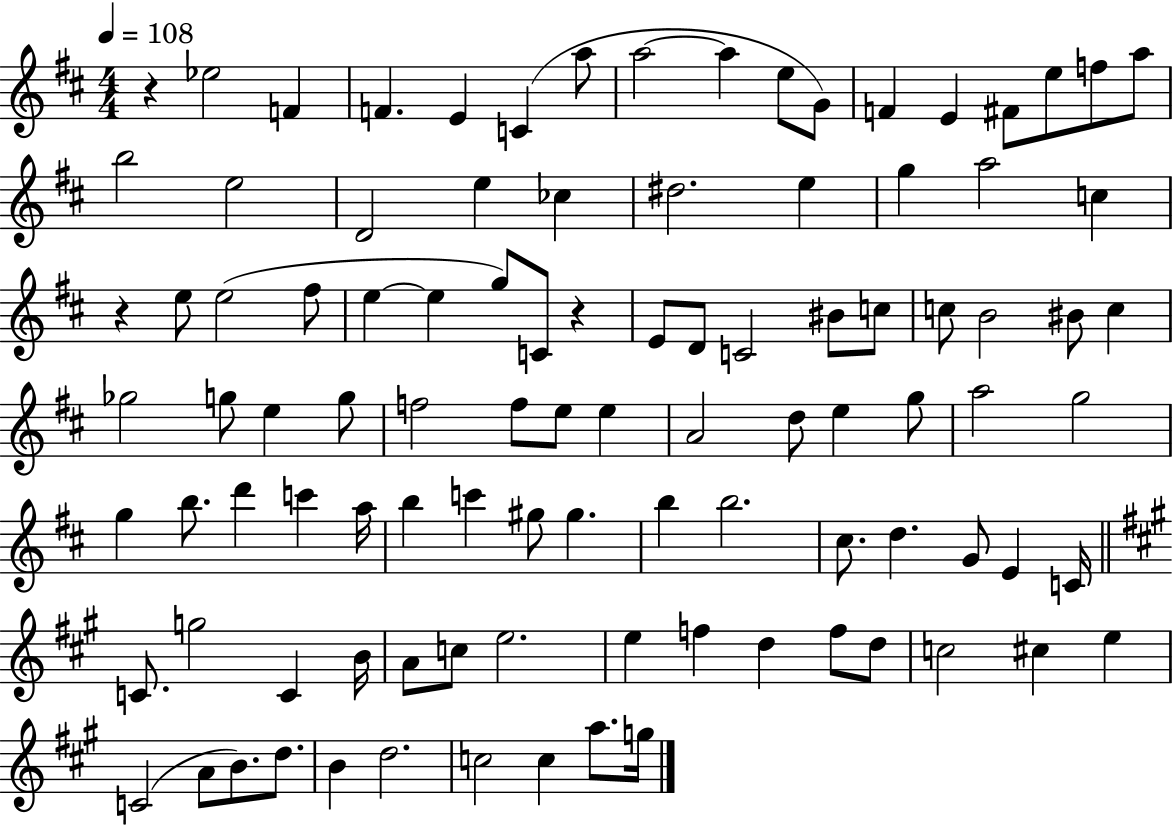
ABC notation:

X:1
T:
M:4/4
L:1/8
Q:1/4=108
K:D
z2 _e4 =F2 | =F3 E2 (=C2 a | a4- a2 e G) | =F2 E2 ^F e =f a |
b4 e4 | D4 e2 _c2 | ^d6 e2 | g2 a4 =c2 |
z2 e (e4 f | e2- e2 g) =C z2 | E D =C4 ^B =c | =c B4 ^B =c2 |
_g4 =g e2 =g | =f4 =f e e2 | A4 d e2 g | a4 g4 |
g2 b3/2 d'2 =c'2 a/2 | b2 =c'2 ^g ^g3 | b2 b6 | c3/2 d3 G E2 =C/2 ||
K:A
=C3/2 =g4 =C2 B/2 | A =c e6 | e2 =f2 d2 =f d | =c4 ^c2 e2 |
(=C4 A B3/2) d3/2 | B2 d6 | =c4 =c2 a3/2 =g/2 |]